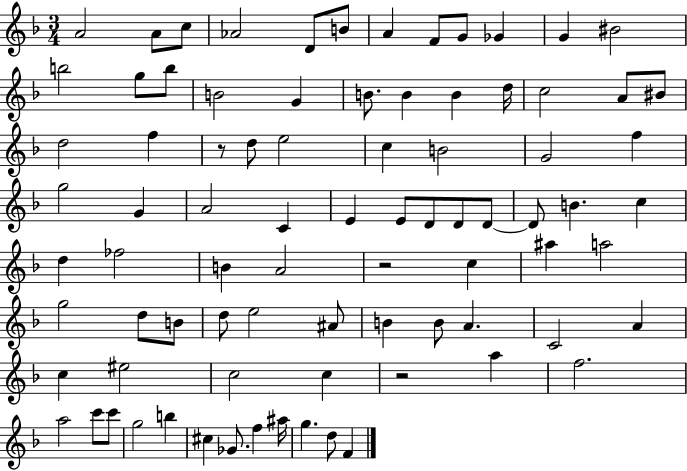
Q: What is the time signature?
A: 3/4